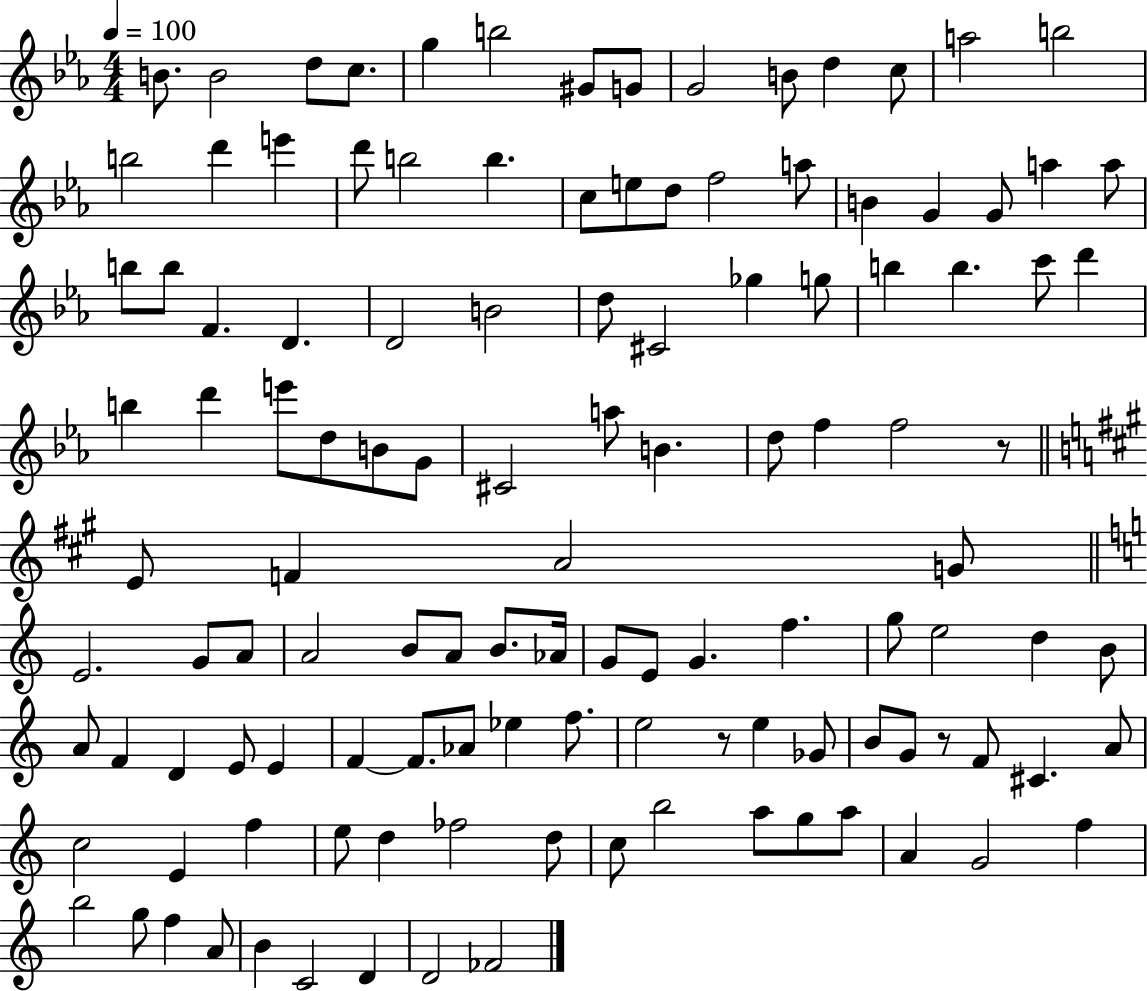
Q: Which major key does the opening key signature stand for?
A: Eb major